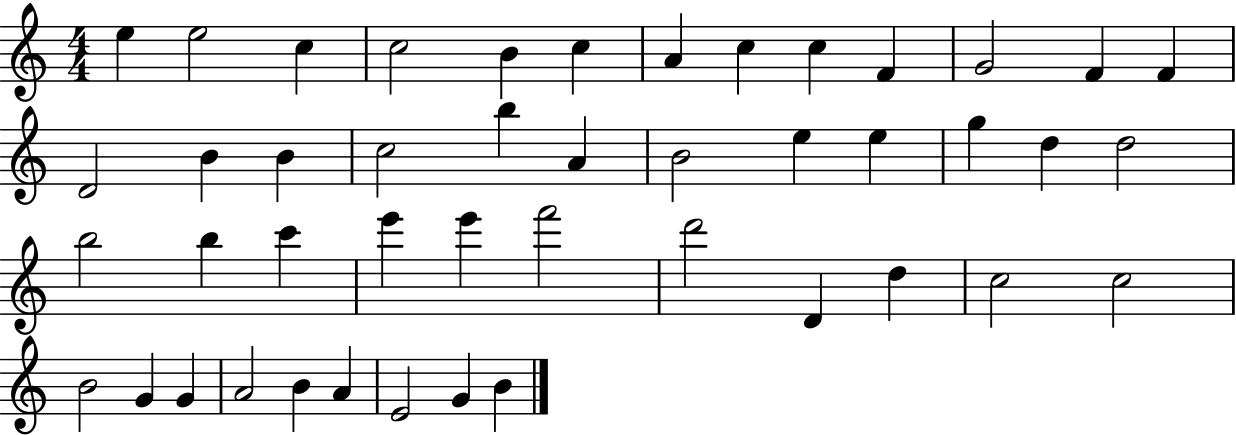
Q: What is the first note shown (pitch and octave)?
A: E5